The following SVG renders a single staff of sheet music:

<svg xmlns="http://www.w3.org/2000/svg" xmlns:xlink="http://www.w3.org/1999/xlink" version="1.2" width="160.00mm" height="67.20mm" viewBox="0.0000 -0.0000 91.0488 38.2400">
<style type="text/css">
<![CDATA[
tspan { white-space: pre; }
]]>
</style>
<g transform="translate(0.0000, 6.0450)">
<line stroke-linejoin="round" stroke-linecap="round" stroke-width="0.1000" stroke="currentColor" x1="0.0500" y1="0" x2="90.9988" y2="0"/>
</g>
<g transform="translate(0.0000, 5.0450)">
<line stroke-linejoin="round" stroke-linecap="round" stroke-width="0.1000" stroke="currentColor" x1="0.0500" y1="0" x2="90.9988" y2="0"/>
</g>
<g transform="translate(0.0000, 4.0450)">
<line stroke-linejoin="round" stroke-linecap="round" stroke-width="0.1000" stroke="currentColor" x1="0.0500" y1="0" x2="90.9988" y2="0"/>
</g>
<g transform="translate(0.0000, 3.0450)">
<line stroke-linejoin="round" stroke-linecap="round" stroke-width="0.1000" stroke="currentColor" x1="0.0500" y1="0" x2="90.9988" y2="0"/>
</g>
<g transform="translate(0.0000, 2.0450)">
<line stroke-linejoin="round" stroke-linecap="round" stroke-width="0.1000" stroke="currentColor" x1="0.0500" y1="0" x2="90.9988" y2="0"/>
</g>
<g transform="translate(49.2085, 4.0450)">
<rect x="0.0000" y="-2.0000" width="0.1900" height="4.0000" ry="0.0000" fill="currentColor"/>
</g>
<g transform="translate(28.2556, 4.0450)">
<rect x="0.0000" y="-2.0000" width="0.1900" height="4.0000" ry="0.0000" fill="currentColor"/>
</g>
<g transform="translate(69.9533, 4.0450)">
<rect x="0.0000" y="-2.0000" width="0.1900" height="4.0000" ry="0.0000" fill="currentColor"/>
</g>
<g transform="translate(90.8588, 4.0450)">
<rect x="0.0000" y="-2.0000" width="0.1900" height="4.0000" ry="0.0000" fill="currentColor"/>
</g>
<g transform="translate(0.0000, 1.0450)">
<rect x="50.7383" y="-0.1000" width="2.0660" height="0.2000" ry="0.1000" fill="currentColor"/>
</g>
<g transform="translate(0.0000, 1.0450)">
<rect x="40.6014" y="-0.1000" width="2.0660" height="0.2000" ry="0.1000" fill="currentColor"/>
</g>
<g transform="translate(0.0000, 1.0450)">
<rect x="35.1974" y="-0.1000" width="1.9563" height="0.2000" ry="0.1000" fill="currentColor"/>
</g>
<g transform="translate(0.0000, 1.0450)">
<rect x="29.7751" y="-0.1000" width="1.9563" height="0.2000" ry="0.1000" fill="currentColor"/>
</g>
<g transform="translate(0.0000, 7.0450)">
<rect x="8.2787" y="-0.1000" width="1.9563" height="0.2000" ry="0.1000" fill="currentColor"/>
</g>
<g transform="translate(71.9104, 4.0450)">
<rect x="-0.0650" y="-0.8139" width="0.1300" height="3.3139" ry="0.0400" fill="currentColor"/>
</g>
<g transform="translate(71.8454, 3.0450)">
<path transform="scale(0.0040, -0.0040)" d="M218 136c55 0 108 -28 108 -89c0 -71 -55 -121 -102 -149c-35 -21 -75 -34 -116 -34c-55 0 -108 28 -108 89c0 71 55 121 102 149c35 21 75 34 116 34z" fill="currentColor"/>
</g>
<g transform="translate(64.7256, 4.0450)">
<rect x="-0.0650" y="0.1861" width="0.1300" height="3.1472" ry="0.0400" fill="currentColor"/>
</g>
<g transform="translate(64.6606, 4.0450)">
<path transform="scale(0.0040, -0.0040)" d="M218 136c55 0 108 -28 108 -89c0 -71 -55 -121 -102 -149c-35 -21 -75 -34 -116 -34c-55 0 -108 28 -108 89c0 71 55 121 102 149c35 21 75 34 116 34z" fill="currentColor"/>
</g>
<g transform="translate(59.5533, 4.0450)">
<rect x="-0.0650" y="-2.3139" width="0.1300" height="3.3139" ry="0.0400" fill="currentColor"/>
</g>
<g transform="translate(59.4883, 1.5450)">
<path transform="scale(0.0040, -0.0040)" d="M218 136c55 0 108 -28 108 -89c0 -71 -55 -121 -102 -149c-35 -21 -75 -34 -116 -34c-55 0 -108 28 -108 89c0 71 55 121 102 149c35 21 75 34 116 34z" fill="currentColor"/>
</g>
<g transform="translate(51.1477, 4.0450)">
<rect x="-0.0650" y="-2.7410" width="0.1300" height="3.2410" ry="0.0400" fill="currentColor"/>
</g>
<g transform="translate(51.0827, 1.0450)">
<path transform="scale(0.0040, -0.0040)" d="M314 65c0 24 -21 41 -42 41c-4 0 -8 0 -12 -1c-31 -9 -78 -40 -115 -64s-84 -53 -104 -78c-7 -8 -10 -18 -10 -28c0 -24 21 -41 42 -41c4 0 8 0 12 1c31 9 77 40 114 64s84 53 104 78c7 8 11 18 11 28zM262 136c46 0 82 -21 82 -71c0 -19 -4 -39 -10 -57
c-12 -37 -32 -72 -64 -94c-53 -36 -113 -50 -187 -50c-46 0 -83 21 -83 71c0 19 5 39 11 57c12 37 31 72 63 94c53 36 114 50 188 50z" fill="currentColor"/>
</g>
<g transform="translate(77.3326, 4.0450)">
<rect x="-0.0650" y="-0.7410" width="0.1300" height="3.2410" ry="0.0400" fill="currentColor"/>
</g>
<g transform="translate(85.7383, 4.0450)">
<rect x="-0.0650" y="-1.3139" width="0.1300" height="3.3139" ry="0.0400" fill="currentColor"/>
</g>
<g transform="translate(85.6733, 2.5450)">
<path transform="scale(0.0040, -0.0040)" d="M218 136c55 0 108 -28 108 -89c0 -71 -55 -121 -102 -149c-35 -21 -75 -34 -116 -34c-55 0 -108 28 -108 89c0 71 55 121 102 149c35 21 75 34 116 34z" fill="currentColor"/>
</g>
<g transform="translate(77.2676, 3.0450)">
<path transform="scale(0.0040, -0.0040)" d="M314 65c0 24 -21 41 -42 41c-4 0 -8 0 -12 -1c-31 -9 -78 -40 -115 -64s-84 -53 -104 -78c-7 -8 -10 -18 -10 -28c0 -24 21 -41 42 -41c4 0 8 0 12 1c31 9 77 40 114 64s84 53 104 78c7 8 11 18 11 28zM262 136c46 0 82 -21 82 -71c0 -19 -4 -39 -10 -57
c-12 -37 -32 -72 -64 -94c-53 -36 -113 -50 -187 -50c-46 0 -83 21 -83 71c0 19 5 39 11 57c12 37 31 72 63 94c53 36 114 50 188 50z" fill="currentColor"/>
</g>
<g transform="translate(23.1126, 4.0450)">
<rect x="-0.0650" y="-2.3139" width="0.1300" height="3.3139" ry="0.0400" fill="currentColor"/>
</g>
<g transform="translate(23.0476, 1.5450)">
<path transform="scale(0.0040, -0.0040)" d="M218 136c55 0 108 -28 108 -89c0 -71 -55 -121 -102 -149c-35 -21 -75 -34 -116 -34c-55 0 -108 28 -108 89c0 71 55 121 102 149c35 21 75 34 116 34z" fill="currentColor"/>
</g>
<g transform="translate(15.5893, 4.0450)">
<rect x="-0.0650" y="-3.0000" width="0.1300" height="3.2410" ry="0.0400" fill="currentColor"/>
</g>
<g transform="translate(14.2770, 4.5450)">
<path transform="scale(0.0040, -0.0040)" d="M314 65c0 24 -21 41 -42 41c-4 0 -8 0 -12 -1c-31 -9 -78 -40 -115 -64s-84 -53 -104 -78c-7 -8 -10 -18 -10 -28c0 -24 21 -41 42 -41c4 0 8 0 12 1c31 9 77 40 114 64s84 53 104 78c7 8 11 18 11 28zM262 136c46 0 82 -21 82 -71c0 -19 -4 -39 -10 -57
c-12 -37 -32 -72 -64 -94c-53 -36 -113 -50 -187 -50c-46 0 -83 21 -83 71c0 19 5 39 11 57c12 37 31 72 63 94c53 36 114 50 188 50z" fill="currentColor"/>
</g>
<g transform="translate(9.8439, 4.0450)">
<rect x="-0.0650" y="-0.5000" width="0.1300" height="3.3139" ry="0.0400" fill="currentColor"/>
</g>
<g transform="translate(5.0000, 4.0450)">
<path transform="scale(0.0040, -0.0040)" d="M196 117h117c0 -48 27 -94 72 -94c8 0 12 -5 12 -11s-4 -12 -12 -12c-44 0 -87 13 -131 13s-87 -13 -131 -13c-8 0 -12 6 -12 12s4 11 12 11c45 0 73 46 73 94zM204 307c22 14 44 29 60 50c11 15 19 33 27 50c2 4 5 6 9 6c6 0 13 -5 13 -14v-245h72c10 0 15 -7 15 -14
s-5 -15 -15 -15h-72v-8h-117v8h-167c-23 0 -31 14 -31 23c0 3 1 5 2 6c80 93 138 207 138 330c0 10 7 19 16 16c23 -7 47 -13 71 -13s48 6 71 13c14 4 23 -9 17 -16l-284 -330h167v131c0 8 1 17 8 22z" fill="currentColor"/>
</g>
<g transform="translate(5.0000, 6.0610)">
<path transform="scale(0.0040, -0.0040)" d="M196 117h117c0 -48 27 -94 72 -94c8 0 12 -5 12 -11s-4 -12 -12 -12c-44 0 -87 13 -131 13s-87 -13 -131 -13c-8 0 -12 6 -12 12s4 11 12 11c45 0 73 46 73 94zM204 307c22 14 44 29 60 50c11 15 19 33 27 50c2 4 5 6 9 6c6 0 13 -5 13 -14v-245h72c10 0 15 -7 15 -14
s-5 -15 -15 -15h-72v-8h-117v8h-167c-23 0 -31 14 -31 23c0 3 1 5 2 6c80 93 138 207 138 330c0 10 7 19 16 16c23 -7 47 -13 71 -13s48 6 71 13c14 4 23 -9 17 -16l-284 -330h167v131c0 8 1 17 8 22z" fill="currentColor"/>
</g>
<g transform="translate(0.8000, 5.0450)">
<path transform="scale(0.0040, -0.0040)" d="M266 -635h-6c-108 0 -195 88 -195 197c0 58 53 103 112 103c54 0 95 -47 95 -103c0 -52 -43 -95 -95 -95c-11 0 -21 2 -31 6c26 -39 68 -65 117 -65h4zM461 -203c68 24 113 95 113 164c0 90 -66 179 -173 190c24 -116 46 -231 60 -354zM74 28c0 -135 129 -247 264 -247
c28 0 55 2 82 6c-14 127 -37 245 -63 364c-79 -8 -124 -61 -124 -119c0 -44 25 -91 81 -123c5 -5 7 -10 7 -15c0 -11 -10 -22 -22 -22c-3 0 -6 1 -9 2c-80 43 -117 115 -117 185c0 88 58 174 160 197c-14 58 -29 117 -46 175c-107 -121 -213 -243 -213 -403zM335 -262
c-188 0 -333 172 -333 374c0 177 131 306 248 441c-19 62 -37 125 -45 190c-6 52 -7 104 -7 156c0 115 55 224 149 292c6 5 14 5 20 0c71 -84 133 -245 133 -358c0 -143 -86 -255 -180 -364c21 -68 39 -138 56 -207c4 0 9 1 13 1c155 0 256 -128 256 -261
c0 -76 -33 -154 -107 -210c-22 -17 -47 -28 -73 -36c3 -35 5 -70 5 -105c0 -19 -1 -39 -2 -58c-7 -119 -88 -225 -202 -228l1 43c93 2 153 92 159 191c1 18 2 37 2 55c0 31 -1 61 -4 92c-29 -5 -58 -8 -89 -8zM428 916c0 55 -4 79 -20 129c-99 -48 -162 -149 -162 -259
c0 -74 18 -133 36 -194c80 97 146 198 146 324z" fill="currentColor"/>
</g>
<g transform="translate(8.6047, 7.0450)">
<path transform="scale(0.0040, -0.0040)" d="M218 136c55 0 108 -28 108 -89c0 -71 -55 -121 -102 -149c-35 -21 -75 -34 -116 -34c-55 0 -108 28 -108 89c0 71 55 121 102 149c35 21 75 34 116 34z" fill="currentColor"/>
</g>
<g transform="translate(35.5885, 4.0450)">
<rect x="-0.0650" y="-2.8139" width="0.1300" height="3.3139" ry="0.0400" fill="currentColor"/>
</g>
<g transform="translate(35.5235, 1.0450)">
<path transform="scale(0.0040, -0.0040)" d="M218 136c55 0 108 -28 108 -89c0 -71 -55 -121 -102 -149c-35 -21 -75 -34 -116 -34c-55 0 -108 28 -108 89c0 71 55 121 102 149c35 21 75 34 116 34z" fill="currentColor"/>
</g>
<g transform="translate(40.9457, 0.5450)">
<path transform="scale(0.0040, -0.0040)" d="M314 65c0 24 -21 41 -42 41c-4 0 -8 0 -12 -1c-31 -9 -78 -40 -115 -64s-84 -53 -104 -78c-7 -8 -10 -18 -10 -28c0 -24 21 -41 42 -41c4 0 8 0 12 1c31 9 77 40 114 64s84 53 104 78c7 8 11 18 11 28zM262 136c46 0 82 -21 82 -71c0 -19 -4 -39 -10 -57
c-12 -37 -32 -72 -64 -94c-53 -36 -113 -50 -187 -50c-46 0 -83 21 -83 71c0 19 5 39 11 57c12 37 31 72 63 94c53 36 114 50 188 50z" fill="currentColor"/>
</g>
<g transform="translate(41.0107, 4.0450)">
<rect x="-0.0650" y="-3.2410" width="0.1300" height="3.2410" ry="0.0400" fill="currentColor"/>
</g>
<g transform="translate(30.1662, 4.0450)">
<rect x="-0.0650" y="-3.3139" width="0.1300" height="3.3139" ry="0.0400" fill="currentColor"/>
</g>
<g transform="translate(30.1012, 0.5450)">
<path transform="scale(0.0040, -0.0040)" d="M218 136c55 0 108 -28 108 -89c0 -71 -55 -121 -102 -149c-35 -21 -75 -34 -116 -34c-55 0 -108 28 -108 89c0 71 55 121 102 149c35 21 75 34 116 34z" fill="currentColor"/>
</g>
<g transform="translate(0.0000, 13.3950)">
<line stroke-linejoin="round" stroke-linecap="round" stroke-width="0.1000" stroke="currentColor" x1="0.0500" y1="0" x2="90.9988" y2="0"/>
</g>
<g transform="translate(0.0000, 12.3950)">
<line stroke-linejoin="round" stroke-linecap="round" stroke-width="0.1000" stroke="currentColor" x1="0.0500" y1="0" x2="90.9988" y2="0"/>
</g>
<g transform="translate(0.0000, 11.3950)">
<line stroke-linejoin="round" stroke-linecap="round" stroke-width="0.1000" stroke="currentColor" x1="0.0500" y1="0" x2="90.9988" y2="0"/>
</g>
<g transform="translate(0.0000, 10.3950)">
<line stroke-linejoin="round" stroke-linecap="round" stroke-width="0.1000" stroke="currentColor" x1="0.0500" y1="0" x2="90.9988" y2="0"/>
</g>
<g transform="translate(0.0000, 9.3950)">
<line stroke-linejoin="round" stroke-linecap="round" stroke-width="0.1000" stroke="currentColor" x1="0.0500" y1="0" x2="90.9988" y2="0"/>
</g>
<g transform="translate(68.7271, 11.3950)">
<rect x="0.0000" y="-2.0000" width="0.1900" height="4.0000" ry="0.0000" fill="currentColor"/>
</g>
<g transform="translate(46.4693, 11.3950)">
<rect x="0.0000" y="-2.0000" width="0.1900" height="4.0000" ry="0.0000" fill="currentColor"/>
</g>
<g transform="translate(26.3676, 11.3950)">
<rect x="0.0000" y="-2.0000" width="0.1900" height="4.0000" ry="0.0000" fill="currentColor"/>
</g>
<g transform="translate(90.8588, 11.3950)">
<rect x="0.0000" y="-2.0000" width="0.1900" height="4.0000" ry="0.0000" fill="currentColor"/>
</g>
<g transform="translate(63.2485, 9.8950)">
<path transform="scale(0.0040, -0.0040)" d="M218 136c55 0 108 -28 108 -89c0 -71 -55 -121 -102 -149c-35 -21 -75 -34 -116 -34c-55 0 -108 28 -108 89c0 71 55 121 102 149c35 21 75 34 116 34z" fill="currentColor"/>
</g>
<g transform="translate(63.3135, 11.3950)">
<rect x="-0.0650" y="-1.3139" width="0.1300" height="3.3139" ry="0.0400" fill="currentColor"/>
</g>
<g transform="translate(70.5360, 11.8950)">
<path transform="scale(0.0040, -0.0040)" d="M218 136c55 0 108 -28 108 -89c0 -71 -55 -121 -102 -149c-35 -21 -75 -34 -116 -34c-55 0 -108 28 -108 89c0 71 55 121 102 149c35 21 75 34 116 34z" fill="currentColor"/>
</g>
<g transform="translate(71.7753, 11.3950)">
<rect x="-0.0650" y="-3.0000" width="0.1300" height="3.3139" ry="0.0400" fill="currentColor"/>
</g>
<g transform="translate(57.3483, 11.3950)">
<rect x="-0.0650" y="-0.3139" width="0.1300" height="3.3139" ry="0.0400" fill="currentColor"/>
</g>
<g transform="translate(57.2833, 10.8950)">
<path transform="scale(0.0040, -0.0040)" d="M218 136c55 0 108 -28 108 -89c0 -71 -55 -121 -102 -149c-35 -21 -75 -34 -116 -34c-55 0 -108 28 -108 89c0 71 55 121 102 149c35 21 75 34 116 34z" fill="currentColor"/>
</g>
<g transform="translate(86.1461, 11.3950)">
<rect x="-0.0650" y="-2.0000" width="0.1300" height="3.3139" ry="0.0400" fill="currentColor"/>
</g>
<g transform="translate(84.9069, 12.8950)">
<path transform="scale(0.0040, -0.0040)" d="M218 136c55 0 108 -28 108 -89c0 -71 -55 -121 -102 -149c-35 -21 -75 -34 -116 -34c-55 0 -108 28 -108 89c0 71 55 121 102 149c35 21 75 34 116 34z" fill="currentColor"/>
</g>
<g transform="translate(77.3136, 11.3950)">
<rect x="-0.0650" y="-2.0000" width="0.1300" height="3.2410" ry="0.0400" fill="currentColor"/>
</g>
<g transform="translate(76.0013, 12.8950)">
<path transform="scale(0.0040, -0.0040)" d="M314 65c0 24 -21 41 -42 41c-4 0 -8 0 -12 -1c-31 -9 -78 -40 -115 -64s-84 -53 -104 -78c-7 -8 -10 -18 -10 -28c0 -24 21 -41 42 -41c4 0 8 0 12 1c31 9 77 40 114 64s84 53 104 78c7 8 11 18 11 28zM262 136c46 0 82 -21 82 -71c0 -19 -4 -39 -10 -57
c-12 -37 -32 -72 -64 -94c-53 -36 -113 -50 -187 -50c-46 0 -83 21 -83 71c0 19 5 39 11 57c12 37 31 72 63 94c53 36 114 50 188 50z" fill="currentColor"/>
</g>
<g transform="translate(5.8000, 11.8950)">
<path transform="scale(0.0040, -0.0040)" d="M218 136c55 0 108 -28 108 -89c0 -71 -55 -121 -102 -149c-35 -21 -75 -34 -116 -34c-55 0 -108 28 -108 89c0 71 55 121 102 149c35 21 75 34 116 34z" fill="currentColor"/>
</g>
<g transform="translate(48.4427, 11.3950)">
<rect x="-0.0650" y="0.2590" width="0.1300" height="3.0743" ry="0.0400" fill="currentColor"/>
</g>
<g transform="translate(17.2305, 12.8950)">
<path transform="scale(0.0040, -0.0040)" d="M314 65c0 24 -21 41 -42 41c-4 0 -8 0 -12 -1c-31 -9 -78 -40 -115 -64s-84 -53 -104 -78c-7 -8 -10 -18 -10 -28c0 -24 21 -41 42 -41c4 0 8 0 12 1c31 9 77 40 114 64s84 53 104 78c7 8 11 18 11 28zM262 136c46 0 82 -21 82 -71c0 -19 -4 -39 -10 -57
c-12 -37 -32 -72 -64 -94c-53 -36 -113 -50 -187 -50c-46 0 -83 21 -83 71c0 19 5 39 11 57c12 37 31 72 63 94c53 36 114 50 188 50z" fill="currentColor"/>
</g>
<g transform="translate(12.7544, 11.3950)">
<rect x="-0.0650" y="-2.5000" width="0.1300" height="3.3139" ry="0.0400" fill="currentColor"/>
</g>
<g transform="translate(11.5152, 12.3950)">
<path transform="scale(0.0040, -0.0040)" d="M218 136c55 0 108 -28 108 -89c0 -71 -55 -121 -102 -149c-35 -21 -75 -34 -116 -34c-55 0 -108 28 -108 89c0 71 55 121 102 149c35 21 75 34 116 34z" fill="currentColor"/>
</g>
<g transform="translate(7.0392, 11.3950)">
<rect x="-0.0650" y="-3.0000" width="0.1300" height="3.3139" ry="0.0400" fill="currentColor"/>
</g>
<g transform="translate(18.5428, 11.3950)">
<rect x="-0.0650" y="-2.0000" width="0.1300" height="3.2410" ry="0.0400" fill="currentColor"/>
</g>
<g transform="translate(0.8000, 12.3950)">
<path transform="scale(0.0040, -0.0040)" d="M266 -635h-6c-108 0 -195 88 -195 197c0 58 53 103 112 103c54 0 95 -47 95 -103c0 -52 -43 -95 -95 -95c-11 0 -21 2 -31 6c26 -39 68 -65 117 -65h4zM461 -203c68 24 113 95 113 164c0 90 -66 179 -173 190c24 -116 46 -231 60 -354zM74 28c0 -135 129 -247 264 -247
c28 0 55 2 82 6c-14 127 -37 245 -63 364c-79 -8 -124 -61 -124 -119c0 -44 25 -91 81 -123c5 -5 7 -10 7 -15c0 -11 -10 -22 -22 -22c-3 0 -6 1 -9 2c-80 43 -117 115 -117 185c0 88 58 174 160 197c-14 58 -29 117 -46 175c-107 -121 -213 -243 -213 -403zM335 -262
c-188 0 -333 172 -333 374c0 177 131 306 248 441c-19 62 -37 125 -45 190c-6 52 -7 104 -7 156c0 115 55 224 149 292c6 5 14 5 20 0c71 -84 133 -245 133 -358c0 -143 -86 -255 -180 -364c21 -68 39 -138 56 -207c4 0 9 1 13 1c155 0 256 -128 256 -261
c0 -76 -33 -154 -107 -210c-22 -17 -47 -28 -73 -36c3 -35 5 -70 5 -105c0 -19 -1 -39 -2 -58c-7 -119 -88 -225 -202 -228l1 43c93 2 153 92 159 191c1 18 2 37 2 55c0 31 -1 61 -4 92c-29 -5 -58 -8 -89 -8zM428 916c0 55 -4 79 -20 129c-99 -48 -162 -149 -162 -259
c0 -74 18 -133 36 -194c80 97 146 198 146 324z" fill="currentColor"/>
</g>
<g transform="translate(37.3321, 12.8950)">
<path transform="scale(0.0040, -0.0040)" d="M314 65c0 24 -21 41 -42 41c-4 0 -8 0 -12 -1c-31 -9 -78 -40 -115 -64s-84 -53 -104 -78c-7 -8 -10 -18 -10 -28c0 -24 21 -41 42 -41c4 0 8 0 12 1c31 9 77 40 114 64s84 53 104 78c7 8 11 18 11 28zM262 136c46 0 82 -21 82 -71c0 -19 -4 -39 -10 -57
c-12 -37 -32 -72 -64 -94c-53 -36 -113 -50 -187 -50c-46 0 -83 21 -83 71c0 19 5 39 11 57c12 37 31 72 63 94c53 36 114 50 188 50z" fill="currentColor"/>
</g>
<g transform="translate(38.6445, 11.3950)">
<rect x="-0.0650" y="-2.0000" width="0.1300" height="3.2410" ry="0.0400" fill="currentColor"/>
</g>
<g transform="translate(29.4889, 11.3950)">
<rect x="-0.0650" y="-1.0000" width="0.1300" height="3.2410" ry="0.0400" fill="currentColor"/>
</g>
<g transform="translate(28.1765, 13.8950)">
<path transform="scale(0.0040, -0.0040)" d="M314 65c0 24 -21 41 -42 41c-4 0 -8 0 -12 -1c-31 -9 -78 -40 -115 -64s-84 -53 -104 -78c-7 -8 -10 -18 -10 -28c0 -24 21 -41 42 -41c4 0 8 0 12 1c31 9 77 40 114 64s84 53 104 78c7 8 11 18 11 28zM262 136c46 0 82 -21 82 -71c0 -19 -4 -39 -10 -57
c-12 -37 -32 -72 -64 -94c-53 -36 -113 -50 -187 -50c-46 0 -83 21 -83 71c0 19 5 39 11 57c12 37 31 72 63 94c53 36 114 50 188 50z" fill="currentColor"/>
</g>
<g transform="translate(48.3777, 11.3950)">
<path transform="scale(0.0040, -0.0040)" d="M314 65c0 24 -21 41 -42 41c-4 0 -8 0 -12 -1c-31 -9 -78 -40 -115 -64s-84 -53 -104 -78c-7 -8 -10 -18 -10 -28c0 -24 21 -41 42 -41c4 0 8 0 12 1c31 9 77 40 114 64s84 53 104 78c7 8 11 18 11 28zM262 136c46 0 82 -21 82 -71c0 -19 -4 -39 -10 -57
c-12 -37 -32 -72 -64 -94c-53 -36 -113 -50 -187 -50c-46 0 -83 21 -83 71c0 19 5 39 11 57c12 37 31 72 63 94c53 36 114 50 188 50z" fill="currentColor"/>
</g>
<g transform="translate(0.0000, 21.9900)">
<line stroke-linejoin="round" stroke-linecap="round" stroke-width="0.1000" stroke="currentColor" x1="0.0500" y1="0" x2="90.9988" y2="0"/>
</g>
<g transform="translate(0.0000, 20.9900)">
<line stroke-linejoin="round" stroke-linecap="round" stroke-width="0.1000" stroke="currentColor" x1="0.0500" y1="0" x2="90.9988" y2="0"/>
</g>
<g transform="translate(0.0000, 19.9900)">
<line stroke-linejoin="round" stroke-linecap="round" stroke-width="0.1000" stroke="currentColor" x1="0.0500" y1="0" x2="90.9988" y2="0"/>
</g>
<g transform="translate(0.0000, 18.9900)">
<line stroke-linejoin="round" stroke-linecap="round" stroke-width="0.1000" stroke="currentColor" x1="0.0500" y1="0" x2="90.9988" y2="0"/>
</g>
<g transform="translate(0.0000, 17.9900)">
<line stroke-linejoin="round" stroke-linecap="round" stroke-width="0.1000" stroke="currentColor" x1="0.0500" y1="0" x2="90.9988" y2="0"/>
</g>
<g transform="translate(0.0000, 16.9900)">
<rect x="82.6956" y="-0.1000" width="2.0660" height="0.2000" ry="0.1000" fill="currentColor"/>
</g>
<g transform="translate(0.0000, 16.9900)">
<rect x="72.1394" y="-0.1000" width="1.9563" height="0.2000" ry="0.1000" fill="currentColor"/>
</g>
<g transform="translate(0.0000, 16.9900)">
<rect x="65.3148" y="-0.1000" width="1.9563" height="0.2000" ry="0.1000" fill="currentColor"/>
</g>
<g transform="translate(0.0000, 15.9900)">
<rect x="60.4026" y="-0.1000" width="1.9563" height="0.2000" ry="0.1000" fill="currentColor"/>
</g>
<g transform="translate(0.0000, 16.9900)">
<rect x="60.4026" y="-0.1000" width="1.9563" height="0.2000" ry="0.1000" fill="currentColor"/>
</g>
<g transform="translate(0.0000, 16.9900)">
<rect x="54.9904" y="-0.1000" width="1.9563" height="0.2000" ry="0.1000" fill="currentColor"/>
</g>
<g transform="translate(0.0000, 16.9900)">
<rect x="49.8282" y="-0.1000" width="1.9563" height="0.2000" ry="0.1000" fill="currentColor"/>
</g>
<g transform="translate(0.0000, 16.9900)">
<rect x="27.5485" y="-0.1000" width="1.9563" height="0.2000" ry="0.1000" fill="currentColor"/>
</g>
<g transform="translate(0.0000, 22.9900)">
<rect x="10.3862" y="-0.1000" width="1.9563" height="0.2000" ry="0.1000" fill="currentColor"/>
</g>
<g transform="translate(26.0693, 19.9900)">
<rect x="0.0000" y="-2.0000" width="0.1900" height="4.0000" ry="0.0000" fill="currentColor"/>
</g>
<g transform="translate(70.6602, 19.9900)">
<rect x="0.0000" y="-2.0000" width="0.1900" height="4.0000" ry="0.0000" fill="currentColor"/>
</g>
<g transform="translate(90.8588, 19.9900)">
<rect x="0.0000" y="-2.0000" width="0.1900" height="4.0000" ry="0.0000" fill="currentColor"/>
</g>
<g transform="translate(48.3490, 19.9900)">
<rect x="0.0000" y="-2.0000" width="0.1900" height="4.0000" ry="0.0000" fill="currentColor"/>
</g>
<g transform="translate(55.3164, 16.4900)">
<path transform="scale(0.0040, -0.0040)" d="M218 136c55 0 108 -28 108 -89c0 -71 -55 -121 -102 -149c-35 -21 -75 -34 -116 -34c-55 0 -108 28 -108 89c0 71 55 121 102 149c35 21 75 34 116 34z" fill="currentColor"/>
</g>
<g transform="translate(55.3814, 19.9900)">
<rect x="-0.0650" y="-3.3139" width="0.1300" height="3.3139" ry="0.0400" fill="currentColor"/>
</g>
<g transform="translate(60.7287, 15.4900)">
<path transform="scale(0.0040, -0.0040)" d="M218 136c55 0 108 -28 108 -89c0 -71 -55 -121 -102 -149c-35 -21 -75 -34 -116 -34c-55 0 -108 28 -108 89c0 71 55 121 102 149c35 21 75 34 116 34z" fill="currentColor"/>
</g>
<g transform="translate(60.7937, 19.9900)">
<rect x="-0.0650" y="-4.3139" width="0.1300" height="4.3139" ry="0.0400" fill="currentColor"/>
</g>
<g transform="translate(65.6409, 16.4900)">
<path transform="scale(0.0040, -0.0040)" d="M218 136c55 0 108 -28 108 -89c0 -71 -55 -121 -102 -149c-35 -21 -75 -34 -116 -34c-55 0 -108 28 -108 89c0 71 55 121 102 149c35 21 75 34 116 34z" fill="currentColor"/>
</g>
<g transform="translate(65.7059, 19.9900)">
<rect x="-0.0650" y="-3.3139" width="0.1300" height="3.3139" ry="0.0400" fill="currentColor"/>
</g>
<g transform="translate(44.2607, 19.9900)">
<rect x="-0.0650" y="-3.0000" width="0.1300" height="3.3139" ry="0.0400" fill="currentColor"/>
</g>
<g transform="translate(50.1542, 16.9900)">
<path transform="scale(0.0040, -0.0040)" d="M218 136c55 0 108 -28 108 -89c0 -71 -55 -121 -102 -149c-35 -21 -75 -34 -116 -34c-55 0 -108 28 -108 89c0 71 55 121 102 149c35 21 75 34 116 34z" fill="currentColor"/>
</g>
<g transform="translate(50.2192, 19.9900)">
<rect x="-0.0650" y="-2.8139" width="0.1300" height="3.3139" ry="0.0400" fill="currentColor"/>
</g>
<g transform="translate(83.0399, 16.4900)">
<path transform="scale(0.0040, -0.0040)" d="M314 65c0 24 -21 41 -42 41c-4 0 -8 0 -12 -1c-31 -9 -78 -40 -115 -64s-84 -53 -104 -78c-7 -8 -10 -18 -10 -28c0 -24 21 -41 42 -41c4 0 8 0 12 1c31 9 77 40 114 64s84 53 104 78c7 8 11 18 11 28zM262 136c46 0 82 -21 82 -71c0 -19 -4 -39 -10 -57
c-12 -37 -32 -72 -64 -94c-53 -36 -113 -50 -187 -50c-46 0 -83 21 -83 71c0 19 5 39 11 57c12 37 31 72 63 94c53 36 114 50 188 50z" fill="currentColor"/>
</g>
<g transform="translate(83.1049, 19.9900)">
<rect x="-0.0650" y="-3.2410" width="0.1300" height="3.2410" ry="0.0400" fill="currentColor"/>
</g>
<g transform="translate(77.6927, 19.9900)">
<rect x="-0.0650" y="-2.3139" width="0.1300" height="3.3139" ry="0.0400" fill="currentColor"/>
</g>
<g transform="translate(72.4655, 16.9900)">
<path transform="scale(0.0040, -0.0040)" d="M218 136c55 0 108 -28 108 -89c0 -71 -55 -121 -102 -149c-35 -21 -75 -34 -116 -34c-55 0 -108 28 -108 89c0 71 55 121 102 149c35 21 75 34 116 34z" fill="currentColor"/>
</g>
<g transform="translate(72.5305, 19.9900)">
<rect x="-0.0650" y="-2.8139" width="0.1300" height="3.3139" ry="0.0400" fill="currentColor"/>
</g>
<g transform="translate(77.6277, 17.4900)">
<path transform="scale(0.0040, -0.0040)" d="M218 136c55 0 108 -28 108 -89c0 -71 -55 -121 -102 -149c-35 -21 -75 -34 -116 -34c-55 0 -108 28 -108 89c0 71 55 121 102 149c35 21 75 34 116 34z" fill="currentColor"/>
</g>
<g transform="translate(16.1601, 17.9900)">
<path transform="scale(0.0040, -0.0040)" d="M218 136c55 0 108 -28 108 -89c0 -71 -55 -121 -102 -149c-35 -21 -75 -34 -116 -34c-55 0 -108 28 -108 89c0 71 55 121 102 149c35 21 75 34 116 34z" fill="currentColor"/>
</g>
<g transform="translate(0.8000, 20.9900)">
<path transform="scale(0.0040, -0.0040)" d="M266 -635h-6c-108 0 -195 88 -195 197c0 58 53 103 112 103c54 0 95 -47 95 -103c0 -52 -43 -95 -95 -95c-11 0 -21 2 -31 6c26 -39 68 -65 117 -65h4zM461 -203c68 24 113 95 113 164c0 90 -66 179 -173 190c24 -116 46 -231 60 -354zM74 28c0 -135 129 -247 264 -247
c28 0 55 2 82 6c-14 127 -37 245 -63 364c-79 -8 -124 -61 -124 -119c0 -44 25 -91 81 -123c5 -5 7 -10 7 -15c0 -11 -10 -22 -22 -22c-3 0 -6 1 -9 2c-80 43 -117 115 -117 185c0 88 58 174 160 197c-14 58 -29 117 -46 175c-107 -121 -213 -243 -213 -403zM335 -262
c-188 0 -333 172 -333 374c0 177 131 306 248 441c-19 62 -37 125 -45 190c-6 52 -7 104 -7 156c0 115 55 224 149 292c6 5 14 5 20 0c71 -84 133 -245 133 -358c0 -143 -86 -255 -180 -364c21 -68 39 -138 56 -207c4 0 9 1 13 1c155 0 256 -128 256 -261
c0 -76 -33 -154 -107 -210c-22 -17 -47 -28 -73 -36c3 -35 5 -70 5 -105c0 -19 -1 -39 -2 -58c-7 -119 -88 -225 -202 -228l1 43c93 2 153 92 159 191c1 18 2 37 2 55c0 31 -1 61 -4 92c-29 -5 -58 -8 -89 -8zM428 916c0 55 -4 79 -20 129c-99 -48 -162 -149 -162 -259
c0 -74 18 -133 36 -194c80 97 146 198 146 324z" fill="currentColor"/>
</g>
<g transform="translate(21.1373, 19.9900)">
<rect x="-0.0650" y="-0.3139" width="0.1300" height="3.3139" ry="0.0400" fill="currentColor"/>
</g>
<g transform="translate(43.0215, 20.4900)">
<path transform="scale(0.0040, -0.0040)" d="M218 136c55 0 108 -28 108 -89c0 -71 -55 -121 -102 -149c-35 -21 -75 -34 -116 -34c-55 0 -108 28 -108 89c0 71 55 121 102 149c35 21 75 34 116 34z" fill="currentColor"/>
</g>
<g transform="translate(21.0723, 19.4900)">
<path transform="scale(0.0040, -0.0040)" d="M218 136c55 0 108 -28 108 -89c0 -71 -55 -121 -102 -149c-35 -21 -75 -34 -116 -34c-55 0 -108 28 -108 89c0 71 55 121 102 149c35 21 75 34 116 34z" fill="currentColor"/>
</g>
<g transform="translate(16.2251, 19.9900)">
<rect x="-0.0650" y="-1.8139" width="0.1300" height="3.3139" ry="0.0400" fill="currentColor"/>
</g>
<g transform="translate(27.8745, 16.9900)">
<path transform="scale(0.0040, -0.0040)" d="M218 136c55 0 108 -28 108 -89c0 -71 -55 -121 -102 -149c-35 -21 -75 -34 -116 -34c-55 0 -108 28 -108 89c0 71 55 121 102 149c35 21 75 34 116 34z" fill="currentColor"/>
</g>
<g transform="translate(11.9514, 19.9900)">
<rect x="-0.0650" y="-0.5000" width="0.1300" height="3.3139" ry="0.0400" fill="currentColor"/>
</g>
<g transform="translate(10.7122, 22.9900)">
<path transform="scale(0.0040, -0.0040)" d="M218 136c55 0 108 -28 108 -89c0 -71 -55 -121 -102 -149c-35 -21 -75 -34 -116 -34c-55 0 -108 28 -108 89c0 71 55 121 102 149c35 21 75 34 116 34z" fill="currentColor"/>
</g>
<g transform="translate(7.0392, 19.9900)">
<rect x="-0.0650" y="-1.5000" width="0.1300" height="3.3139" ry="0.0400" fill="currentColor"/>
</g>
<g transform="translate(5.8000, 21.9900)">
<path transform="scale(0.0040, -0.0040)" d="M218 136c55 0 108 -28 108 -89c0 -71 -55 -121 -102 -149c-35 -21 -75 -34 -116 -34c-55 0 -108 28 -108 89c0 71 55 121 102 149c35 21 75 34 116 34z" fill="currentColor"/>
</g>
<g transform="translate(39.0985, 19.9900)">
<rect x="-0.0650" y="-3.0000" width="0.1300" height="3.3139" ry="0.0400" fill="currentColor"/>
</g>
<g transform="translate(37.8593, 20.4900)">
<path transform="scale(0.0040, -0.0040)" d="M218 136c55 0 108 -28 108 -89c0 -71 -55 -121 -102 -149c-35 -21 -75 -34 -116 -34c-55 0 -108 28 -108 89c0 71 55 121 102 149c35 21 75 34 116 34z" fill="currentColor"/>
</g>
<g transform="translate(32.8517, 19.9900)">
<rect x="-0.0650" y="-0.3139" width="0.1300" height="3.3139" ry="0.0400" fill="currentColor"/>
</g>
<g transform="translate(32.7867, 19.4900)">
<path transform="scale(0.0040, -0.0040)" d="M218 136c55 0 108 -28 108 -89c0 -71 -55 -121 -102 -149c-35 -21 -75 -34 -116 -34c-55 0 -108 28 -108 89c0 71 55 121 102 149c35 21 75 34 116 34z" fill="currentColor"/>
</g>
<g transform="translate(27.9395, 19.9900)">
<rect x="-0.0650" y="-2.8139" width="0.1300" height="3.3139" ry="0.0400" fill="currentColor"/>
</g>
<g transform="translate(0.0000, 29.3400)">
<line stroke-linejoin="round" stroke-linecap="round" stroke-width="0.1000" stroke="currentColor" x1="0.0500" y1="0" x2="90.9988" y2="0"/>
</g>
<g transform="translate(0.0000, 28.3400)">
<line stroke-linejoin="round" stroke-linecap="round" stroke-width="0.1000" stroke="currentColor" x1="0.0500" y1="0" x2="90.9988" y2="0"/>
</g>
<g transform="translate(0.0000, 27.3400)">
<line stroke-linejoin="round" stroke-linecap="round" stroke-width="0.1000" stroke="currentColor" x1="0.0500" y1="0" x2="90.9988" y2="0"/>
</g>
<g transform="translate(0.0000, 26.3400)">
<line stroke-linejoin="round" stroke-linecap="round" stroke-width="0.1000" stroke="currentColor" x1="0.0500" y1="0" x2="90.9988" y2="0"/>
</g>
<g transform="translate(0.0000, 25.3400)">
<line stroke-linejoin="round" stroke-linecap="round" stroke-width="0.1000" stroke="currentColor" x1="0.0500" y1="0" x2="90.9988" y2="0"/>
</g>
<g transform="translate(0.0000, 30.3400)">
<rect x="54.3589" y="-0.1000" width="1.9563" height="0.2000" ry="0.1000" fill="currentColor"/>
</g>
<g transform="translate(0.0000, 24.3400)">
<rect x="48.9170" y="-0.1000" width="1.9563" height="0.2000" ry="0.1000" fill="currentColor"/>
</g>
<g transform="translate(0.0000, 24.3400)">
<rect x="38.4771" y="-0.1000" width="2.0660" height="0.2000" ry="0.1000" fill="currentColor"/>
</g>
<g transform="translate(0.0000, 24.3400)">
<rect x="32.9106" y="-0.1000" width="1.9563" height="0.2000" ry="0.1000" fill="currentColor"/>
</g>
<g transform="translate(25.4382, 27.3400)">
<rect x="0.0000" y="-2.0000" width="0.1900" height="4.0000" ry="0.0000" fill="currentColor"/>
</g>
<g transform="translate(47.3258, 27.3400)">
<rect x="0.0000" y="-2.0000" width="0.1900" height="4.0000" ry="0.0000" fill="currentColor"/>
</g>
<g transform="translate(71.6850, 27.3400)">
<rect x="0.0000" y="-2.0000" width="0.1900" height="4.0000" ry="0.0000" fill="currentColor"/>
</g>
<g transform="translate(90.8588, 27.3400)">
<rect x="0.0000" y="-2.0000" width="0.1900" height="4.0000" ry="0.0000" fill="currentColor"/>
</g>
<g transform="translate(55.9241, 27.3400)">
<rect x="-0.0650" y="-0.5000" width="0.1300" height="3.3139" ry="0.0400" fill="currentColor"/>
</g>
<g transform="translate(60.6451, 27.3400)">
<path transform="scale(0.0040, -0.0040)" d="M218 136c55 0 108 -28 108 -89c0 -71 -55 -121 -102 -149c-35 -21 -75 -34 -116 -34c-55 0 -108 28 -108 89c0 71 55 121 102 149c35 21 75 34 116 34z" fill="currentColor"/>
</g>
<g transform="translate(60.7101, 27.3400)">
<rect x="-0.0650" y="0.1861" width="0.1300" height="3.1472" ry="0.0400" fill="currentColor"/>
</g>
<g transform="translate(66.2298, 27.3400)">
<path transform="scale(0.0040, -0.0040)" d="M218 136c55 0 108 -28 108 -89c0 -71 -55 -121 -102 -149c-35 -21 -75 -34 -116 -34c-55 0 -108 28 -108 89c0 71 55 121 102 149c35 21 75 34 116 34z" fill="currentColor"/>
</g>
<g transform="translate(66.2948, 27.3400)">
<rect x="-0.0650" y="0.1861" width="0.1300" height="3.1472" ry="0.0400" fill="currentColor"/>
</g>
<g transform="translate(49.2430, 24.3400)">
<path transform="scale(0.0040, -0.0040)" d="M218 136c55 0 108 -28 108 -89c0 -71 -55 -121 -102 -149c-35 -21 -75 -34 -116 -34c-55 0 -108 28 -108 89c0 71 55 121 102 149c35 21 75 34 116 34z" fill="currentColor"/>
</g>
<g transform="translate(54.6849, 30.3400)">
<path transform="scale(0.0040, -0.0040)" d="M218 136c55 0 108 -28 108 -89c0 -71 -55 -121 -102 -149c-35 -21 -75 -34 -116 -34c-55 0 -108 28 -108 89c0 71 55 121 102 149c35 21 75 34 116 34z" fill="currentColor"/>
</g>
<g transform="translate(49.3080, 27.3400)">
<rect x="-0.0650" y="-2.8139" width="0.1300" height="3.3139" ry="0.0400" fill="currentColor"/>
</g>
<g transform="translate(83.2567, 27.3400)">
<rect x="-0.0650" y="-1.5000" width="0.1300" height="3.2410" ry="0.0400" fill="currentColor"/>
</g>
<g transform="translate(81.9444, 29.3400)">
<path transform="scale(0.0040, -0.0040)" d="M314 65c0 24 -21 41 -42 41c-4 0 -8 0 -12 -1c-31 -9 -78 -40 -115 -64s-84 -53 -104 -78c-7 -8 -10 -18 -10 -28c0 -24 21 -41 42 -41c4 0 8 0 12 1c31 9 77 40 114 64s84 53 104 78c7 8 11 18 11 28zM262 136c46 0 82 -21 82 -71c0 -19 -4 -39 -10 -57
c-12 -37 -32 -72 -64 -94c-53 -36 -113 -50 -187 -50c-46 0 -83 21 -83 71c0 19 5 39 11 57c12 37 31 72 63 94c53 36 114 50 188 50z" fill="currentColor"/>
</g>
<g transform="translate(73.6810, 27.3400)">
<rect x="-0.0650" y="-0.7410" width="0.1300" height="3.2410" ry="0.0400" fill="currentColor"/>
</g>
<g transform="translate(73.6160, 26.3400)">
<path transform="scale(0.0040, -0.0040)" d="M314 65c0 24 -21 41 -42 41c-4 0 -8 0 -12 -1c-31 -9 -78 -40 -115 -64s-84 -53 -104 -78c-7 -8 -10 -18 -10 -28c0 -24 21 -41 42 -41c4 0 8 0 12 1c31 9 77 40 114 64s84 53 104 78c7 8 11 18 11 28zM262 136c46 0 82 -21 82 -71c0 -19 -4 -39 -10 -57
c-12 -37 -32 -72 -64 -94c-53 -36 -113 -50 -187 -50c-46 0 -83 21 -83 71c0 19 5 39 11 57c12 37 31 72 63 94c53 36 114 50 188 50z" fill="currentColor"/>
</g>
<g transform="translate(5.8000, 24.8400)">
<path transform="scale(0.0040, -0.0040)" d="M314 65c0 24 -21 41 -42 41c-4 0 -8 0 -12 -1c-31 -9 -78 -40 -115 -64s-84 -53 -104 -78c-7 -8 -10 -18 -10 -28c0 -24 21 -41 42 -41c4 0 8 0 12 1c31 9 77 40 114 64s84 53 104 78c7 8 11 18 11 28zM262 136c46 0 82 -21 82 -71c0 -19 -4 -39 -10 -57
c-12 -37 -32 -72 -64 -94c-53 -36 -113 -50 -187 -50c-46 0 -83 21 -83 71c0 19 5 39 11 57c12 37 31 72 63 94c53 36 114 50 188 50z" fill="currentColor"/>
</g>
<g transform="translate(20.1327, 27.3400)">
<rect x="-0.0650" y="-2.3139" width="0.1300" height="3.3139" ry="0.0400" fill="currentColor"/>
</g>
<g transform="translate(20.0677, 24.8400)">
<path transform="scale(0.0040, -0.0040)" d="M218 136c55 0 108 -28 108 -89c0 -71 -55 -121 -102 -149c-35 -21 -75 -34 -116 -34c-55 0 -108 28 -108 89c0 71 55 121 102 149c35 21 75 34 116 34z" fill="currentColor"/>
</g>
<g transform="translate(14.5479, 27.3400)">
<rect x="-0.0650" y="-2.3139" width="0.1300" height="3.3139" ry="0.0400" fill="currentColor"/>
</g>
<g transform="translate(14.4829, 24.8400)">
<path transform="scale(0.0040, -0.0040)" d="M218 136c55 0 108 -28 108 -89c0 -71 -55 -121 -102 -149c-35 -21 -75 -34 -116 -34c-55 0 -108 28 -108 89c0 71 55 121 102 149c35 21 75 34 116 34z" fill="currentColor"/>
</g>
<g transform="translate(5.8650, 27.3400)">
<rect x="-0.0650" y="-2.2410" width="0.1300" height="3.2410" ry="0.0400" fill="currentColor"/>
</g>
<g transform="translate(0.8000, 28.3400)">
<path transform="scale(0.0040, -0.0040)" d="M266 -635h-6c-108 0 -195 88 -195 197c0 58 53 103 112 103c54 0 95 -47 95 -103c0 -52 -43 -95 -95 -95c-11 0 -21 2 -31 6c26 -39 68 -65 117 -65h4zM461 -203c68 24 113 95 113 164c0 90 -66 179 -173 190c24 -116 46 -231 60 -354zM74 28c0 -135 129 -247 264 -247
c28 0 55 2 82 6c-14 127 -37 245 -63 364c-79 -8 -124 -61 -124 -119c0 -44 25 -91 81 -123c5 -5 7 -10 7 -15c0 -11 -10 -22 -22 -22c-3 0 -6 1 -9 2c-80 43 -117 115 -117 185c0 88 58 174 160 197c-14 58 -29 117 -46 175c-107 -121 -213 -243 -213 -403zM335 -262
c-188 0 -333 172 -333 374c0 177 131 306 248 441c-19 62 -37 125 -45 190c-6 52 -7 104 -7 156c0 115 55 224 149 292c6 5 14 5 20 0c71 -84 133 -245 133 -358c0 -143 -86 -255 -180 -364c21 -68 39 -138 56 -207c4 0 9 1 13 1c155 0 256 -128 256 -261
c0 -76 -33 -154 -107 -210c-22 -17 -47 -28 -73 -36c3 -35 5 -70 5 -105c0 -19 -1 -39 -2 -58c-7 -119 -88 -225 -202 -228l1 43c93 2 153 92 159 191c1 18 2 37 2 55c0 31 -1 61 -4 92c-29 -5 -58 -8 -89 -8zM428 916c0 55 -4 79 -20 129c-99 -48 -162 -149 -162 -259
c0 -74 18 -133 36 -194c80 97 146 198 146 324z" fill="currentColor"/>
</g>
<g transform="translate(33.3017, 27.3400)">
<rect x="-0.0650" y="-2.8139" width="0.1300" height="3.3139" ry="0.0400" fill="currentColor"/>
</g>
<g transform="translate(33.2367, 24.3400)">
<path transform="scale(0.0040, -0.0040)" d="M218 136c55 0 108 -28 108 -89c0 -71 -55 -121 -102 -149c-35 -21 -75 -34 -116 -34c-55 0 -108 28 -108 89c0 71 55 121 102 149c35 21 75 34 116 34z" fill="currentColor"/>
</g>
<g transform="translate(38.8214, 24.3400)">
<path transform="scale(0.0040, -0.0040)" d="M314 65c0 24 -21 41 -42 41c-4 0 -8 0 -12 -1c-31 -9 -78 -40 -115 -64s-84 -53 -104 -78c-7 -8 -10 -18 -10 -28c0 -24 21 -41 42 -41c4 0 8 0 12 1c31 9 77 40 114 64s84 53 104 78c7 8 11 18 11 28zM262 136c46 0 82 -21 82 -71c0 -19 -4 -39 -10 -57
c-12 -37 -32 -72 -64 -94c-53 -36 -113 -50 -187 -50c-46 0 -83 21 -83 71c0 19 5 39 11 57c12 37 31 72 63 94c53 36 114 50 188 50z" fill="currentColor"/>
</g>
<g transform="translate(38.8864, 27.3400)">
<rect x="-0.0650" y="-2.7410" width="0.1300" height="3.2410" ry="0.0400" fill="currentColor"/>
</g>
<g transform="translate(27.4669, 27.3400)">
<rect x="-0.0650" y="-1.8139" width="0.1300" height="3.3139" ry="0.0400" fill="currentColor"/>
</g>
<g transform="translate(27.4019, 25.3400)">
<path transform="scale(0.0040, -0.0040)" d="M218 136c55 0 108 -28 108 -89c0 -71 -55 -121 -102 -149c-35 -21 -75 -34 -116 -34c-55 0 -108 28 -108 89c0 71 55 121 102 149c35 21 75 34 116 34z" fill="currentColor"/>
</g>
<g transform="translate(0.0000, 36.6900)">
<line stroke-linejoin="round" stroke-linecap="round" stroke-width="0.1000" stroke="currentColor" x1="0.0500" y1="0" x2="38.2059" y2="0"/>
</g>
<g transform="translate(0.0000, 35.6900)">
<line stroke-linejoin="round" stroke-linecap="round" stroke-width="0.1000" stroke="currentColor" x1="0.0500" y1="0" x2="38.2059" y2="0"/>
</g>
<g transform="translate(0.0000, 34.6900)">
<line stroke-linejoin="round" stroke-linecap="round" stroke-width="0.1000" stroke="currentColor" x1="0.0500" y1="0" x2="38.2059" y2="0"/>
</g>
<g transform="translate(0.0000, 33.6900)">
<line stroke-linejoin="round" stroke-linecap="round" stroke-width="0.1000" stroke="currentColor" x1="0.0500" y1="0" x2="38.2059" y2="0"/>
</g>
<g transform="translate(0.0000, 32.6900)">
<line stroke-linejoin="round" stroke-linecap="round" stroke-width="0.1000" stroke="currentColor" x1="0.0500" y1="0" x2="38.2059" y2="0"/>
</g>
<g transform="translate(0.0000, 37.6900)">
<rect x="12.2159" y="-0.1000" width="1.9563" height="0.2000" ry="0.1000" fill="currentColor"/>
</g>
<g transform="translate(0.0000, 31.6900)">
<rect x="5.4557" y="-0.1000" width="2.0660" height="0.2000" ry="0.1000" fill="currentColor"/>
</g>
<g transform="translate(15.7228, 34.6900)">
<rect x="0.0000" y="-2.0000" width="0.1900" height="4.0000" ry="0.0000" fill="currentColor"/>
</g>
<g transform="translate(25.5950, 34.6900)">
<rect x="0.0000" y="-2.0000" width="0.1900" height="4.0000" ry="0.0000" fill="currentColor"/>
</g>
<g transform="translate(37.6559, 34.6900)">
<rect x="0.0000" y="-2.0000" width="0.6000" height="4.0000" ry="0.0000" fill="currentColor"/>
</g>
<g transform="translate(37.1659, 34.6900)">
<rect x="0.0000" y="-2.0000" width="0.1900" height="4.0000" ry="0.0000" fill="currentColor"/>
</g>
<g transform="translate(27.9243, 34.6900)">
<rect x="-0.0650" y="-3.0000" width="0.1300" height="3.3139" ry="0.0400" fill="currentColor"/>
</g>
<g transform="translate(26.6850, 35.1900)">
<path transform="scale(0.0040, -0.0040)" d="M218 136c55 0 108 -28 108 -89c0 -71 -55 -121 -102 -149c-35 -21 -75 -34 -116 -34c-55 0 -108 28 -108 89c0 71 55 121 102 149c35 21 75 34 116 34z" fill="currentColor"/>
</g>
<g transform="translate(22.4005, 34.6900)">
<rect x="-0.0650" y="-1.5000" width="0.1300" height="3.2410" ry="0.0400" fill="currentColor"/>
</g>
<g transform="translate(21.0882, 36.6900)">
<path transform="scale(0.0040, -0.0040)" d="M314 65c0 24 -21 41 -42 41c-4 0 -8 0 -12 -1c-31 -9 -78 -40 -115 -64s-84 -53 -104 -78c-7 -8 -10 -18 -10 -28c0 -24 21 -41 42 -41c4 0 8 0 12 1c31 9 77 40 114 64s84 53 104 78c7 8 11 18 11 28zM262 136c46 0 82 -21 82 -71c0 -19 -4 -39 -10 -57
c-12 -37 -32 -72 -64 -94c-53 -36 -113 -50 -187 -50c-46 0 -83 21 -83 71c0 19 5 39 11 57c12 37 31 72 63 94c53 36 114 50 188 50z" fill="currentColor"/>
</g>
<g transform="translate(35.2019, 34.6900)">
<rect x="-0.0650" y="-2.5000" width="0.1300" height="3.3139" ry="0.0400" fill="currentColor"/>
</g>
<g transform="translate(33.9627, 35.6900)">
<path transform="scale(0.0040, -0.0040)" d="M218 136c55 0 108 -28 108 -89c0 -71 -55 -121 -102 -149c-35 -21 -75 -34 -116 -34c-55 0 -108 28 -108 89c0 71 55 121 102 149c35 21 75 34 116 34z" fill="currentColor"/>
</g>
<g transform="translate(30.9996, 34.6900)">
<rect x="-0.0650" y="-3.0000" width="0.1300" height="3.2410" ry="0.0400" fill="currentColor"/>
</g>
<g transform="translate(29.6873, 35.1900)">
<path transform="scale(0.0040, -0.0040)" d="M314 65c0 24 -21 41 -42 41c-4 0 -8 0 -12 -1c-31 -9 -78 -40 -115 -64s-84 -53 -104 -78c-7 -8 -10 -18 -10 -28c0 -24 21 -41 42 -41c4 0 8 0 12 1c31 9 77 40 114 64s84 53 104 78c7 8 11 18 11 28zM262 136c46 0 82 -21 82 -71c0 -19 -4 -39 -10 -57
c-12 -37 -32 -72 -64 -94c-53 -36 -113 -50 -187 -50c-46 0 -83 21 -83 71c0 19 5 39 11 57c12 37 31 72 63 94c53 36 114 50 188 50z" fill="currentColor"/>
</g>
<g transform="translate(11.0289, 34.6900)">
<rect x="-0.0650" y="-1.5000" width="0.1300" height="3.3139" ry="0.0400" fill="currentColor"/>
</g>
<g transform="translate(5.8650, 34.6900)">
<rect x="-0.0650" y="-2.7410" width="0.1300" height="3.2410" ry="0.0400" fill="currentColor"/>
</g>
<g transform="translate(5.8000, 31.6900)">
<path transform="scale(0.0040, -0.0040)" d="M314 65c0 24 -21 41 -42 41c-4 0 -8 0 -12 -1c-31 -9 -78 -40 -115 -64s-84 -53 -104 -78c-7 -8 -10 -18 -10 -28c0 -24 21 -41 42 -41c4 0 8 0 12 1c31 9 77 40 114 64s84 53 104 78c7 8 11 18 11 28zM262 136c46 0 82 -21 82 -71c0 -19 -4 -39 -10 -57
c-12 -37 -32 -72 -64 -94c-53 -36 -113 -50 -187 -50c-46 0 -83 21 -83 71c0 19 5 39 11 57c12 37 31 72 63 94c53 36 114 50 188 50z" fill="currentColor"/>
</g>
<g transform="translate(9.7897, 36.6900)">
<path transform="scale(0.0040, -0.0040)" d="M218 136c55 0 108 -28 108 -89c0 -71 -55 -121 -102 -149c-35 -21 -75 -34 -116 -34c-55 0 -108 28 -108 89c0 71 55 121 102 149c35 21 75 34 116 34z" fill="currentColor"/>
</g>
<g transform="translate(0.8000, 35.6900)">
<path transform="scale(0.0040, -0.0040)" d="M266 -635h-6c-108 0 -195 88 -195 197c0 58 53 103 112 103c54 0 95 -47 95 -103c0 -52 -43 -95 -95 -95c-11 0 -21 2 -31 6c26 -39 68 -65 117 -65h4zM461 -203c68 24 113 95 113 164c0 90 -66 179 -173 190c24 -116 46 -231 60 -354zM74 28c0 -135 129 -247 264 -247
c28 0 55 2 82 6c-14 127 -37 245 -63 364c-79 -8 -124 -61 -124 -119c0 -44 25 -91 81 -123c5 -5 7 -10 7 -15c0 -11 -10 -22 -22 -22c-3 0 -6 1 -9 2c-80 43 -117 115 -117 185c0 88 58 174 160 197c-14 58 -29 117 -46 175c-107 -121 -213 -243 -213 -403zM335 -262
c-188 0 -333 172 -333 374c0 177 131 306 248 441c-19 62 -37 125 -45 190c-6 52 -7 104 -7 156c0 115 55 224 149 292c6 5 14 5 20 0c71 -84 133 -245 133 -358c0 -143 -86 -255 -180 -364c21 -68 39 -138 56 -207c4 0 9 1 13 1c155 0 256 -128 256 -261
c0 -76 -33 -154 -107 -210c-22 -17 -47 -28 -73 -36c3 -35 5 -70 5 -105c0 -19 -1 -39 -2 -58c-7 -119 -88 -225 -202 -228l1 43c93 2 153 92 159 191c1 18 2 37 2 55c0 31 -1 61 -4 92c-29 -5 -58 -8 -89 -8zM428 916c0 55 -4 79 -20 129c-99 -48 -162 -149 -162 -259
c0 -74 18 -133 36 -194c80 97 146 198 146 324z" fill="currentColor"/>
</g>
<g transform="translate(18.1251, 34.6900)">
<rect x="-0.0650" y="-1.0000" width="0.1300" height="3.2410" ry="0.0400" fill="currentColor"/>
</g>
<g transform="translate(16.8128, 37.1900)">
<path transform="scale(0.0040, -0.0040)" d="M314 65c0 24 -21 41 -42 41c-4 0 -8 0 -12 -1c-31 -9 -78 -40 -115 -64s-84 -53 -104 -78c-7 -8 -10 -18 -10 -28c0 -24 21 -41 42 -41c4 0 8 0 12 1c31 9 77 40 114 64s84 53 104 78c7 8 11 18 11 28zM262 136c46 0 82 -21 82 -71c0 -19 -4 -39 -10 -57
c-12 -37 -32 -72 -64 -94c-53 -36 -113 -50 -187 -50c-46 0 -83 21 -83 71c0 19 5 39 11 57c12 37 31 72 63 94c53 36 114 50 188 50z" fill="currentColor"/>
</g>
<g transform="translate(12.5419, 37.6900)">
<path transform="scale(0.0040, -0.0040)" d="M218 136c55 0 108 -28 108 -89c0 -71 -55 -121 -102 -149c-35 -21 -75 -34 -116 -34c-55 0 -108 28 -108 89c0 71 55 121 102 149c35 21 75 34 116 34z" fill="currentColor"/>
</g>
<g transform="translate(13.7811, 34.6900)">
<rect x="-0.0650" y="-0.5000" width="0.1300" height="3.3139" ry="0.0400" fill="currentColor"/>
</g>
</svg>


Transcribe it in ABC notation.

X:1
T:
M:4/4
L:1/8
K:C
C2 A4 g2 | b2 a2 b4 | a4 g2 B2 | d2 d4 e2 |
A2 G2 F4 | D4 F4 | B4 c2 e2 | A2 F4 F2 |
E2 C2 f2 c2 | a2 c2 A2 A2 | a2 b2 d'2 b2 | a2 g2 b4 |
g4 g2 g2 | f2 a2 a4 | a2 C2 B2 B2 | d4 E4 |
a4 E2 C2 | D4 E4 | A2 A4 G2 |]